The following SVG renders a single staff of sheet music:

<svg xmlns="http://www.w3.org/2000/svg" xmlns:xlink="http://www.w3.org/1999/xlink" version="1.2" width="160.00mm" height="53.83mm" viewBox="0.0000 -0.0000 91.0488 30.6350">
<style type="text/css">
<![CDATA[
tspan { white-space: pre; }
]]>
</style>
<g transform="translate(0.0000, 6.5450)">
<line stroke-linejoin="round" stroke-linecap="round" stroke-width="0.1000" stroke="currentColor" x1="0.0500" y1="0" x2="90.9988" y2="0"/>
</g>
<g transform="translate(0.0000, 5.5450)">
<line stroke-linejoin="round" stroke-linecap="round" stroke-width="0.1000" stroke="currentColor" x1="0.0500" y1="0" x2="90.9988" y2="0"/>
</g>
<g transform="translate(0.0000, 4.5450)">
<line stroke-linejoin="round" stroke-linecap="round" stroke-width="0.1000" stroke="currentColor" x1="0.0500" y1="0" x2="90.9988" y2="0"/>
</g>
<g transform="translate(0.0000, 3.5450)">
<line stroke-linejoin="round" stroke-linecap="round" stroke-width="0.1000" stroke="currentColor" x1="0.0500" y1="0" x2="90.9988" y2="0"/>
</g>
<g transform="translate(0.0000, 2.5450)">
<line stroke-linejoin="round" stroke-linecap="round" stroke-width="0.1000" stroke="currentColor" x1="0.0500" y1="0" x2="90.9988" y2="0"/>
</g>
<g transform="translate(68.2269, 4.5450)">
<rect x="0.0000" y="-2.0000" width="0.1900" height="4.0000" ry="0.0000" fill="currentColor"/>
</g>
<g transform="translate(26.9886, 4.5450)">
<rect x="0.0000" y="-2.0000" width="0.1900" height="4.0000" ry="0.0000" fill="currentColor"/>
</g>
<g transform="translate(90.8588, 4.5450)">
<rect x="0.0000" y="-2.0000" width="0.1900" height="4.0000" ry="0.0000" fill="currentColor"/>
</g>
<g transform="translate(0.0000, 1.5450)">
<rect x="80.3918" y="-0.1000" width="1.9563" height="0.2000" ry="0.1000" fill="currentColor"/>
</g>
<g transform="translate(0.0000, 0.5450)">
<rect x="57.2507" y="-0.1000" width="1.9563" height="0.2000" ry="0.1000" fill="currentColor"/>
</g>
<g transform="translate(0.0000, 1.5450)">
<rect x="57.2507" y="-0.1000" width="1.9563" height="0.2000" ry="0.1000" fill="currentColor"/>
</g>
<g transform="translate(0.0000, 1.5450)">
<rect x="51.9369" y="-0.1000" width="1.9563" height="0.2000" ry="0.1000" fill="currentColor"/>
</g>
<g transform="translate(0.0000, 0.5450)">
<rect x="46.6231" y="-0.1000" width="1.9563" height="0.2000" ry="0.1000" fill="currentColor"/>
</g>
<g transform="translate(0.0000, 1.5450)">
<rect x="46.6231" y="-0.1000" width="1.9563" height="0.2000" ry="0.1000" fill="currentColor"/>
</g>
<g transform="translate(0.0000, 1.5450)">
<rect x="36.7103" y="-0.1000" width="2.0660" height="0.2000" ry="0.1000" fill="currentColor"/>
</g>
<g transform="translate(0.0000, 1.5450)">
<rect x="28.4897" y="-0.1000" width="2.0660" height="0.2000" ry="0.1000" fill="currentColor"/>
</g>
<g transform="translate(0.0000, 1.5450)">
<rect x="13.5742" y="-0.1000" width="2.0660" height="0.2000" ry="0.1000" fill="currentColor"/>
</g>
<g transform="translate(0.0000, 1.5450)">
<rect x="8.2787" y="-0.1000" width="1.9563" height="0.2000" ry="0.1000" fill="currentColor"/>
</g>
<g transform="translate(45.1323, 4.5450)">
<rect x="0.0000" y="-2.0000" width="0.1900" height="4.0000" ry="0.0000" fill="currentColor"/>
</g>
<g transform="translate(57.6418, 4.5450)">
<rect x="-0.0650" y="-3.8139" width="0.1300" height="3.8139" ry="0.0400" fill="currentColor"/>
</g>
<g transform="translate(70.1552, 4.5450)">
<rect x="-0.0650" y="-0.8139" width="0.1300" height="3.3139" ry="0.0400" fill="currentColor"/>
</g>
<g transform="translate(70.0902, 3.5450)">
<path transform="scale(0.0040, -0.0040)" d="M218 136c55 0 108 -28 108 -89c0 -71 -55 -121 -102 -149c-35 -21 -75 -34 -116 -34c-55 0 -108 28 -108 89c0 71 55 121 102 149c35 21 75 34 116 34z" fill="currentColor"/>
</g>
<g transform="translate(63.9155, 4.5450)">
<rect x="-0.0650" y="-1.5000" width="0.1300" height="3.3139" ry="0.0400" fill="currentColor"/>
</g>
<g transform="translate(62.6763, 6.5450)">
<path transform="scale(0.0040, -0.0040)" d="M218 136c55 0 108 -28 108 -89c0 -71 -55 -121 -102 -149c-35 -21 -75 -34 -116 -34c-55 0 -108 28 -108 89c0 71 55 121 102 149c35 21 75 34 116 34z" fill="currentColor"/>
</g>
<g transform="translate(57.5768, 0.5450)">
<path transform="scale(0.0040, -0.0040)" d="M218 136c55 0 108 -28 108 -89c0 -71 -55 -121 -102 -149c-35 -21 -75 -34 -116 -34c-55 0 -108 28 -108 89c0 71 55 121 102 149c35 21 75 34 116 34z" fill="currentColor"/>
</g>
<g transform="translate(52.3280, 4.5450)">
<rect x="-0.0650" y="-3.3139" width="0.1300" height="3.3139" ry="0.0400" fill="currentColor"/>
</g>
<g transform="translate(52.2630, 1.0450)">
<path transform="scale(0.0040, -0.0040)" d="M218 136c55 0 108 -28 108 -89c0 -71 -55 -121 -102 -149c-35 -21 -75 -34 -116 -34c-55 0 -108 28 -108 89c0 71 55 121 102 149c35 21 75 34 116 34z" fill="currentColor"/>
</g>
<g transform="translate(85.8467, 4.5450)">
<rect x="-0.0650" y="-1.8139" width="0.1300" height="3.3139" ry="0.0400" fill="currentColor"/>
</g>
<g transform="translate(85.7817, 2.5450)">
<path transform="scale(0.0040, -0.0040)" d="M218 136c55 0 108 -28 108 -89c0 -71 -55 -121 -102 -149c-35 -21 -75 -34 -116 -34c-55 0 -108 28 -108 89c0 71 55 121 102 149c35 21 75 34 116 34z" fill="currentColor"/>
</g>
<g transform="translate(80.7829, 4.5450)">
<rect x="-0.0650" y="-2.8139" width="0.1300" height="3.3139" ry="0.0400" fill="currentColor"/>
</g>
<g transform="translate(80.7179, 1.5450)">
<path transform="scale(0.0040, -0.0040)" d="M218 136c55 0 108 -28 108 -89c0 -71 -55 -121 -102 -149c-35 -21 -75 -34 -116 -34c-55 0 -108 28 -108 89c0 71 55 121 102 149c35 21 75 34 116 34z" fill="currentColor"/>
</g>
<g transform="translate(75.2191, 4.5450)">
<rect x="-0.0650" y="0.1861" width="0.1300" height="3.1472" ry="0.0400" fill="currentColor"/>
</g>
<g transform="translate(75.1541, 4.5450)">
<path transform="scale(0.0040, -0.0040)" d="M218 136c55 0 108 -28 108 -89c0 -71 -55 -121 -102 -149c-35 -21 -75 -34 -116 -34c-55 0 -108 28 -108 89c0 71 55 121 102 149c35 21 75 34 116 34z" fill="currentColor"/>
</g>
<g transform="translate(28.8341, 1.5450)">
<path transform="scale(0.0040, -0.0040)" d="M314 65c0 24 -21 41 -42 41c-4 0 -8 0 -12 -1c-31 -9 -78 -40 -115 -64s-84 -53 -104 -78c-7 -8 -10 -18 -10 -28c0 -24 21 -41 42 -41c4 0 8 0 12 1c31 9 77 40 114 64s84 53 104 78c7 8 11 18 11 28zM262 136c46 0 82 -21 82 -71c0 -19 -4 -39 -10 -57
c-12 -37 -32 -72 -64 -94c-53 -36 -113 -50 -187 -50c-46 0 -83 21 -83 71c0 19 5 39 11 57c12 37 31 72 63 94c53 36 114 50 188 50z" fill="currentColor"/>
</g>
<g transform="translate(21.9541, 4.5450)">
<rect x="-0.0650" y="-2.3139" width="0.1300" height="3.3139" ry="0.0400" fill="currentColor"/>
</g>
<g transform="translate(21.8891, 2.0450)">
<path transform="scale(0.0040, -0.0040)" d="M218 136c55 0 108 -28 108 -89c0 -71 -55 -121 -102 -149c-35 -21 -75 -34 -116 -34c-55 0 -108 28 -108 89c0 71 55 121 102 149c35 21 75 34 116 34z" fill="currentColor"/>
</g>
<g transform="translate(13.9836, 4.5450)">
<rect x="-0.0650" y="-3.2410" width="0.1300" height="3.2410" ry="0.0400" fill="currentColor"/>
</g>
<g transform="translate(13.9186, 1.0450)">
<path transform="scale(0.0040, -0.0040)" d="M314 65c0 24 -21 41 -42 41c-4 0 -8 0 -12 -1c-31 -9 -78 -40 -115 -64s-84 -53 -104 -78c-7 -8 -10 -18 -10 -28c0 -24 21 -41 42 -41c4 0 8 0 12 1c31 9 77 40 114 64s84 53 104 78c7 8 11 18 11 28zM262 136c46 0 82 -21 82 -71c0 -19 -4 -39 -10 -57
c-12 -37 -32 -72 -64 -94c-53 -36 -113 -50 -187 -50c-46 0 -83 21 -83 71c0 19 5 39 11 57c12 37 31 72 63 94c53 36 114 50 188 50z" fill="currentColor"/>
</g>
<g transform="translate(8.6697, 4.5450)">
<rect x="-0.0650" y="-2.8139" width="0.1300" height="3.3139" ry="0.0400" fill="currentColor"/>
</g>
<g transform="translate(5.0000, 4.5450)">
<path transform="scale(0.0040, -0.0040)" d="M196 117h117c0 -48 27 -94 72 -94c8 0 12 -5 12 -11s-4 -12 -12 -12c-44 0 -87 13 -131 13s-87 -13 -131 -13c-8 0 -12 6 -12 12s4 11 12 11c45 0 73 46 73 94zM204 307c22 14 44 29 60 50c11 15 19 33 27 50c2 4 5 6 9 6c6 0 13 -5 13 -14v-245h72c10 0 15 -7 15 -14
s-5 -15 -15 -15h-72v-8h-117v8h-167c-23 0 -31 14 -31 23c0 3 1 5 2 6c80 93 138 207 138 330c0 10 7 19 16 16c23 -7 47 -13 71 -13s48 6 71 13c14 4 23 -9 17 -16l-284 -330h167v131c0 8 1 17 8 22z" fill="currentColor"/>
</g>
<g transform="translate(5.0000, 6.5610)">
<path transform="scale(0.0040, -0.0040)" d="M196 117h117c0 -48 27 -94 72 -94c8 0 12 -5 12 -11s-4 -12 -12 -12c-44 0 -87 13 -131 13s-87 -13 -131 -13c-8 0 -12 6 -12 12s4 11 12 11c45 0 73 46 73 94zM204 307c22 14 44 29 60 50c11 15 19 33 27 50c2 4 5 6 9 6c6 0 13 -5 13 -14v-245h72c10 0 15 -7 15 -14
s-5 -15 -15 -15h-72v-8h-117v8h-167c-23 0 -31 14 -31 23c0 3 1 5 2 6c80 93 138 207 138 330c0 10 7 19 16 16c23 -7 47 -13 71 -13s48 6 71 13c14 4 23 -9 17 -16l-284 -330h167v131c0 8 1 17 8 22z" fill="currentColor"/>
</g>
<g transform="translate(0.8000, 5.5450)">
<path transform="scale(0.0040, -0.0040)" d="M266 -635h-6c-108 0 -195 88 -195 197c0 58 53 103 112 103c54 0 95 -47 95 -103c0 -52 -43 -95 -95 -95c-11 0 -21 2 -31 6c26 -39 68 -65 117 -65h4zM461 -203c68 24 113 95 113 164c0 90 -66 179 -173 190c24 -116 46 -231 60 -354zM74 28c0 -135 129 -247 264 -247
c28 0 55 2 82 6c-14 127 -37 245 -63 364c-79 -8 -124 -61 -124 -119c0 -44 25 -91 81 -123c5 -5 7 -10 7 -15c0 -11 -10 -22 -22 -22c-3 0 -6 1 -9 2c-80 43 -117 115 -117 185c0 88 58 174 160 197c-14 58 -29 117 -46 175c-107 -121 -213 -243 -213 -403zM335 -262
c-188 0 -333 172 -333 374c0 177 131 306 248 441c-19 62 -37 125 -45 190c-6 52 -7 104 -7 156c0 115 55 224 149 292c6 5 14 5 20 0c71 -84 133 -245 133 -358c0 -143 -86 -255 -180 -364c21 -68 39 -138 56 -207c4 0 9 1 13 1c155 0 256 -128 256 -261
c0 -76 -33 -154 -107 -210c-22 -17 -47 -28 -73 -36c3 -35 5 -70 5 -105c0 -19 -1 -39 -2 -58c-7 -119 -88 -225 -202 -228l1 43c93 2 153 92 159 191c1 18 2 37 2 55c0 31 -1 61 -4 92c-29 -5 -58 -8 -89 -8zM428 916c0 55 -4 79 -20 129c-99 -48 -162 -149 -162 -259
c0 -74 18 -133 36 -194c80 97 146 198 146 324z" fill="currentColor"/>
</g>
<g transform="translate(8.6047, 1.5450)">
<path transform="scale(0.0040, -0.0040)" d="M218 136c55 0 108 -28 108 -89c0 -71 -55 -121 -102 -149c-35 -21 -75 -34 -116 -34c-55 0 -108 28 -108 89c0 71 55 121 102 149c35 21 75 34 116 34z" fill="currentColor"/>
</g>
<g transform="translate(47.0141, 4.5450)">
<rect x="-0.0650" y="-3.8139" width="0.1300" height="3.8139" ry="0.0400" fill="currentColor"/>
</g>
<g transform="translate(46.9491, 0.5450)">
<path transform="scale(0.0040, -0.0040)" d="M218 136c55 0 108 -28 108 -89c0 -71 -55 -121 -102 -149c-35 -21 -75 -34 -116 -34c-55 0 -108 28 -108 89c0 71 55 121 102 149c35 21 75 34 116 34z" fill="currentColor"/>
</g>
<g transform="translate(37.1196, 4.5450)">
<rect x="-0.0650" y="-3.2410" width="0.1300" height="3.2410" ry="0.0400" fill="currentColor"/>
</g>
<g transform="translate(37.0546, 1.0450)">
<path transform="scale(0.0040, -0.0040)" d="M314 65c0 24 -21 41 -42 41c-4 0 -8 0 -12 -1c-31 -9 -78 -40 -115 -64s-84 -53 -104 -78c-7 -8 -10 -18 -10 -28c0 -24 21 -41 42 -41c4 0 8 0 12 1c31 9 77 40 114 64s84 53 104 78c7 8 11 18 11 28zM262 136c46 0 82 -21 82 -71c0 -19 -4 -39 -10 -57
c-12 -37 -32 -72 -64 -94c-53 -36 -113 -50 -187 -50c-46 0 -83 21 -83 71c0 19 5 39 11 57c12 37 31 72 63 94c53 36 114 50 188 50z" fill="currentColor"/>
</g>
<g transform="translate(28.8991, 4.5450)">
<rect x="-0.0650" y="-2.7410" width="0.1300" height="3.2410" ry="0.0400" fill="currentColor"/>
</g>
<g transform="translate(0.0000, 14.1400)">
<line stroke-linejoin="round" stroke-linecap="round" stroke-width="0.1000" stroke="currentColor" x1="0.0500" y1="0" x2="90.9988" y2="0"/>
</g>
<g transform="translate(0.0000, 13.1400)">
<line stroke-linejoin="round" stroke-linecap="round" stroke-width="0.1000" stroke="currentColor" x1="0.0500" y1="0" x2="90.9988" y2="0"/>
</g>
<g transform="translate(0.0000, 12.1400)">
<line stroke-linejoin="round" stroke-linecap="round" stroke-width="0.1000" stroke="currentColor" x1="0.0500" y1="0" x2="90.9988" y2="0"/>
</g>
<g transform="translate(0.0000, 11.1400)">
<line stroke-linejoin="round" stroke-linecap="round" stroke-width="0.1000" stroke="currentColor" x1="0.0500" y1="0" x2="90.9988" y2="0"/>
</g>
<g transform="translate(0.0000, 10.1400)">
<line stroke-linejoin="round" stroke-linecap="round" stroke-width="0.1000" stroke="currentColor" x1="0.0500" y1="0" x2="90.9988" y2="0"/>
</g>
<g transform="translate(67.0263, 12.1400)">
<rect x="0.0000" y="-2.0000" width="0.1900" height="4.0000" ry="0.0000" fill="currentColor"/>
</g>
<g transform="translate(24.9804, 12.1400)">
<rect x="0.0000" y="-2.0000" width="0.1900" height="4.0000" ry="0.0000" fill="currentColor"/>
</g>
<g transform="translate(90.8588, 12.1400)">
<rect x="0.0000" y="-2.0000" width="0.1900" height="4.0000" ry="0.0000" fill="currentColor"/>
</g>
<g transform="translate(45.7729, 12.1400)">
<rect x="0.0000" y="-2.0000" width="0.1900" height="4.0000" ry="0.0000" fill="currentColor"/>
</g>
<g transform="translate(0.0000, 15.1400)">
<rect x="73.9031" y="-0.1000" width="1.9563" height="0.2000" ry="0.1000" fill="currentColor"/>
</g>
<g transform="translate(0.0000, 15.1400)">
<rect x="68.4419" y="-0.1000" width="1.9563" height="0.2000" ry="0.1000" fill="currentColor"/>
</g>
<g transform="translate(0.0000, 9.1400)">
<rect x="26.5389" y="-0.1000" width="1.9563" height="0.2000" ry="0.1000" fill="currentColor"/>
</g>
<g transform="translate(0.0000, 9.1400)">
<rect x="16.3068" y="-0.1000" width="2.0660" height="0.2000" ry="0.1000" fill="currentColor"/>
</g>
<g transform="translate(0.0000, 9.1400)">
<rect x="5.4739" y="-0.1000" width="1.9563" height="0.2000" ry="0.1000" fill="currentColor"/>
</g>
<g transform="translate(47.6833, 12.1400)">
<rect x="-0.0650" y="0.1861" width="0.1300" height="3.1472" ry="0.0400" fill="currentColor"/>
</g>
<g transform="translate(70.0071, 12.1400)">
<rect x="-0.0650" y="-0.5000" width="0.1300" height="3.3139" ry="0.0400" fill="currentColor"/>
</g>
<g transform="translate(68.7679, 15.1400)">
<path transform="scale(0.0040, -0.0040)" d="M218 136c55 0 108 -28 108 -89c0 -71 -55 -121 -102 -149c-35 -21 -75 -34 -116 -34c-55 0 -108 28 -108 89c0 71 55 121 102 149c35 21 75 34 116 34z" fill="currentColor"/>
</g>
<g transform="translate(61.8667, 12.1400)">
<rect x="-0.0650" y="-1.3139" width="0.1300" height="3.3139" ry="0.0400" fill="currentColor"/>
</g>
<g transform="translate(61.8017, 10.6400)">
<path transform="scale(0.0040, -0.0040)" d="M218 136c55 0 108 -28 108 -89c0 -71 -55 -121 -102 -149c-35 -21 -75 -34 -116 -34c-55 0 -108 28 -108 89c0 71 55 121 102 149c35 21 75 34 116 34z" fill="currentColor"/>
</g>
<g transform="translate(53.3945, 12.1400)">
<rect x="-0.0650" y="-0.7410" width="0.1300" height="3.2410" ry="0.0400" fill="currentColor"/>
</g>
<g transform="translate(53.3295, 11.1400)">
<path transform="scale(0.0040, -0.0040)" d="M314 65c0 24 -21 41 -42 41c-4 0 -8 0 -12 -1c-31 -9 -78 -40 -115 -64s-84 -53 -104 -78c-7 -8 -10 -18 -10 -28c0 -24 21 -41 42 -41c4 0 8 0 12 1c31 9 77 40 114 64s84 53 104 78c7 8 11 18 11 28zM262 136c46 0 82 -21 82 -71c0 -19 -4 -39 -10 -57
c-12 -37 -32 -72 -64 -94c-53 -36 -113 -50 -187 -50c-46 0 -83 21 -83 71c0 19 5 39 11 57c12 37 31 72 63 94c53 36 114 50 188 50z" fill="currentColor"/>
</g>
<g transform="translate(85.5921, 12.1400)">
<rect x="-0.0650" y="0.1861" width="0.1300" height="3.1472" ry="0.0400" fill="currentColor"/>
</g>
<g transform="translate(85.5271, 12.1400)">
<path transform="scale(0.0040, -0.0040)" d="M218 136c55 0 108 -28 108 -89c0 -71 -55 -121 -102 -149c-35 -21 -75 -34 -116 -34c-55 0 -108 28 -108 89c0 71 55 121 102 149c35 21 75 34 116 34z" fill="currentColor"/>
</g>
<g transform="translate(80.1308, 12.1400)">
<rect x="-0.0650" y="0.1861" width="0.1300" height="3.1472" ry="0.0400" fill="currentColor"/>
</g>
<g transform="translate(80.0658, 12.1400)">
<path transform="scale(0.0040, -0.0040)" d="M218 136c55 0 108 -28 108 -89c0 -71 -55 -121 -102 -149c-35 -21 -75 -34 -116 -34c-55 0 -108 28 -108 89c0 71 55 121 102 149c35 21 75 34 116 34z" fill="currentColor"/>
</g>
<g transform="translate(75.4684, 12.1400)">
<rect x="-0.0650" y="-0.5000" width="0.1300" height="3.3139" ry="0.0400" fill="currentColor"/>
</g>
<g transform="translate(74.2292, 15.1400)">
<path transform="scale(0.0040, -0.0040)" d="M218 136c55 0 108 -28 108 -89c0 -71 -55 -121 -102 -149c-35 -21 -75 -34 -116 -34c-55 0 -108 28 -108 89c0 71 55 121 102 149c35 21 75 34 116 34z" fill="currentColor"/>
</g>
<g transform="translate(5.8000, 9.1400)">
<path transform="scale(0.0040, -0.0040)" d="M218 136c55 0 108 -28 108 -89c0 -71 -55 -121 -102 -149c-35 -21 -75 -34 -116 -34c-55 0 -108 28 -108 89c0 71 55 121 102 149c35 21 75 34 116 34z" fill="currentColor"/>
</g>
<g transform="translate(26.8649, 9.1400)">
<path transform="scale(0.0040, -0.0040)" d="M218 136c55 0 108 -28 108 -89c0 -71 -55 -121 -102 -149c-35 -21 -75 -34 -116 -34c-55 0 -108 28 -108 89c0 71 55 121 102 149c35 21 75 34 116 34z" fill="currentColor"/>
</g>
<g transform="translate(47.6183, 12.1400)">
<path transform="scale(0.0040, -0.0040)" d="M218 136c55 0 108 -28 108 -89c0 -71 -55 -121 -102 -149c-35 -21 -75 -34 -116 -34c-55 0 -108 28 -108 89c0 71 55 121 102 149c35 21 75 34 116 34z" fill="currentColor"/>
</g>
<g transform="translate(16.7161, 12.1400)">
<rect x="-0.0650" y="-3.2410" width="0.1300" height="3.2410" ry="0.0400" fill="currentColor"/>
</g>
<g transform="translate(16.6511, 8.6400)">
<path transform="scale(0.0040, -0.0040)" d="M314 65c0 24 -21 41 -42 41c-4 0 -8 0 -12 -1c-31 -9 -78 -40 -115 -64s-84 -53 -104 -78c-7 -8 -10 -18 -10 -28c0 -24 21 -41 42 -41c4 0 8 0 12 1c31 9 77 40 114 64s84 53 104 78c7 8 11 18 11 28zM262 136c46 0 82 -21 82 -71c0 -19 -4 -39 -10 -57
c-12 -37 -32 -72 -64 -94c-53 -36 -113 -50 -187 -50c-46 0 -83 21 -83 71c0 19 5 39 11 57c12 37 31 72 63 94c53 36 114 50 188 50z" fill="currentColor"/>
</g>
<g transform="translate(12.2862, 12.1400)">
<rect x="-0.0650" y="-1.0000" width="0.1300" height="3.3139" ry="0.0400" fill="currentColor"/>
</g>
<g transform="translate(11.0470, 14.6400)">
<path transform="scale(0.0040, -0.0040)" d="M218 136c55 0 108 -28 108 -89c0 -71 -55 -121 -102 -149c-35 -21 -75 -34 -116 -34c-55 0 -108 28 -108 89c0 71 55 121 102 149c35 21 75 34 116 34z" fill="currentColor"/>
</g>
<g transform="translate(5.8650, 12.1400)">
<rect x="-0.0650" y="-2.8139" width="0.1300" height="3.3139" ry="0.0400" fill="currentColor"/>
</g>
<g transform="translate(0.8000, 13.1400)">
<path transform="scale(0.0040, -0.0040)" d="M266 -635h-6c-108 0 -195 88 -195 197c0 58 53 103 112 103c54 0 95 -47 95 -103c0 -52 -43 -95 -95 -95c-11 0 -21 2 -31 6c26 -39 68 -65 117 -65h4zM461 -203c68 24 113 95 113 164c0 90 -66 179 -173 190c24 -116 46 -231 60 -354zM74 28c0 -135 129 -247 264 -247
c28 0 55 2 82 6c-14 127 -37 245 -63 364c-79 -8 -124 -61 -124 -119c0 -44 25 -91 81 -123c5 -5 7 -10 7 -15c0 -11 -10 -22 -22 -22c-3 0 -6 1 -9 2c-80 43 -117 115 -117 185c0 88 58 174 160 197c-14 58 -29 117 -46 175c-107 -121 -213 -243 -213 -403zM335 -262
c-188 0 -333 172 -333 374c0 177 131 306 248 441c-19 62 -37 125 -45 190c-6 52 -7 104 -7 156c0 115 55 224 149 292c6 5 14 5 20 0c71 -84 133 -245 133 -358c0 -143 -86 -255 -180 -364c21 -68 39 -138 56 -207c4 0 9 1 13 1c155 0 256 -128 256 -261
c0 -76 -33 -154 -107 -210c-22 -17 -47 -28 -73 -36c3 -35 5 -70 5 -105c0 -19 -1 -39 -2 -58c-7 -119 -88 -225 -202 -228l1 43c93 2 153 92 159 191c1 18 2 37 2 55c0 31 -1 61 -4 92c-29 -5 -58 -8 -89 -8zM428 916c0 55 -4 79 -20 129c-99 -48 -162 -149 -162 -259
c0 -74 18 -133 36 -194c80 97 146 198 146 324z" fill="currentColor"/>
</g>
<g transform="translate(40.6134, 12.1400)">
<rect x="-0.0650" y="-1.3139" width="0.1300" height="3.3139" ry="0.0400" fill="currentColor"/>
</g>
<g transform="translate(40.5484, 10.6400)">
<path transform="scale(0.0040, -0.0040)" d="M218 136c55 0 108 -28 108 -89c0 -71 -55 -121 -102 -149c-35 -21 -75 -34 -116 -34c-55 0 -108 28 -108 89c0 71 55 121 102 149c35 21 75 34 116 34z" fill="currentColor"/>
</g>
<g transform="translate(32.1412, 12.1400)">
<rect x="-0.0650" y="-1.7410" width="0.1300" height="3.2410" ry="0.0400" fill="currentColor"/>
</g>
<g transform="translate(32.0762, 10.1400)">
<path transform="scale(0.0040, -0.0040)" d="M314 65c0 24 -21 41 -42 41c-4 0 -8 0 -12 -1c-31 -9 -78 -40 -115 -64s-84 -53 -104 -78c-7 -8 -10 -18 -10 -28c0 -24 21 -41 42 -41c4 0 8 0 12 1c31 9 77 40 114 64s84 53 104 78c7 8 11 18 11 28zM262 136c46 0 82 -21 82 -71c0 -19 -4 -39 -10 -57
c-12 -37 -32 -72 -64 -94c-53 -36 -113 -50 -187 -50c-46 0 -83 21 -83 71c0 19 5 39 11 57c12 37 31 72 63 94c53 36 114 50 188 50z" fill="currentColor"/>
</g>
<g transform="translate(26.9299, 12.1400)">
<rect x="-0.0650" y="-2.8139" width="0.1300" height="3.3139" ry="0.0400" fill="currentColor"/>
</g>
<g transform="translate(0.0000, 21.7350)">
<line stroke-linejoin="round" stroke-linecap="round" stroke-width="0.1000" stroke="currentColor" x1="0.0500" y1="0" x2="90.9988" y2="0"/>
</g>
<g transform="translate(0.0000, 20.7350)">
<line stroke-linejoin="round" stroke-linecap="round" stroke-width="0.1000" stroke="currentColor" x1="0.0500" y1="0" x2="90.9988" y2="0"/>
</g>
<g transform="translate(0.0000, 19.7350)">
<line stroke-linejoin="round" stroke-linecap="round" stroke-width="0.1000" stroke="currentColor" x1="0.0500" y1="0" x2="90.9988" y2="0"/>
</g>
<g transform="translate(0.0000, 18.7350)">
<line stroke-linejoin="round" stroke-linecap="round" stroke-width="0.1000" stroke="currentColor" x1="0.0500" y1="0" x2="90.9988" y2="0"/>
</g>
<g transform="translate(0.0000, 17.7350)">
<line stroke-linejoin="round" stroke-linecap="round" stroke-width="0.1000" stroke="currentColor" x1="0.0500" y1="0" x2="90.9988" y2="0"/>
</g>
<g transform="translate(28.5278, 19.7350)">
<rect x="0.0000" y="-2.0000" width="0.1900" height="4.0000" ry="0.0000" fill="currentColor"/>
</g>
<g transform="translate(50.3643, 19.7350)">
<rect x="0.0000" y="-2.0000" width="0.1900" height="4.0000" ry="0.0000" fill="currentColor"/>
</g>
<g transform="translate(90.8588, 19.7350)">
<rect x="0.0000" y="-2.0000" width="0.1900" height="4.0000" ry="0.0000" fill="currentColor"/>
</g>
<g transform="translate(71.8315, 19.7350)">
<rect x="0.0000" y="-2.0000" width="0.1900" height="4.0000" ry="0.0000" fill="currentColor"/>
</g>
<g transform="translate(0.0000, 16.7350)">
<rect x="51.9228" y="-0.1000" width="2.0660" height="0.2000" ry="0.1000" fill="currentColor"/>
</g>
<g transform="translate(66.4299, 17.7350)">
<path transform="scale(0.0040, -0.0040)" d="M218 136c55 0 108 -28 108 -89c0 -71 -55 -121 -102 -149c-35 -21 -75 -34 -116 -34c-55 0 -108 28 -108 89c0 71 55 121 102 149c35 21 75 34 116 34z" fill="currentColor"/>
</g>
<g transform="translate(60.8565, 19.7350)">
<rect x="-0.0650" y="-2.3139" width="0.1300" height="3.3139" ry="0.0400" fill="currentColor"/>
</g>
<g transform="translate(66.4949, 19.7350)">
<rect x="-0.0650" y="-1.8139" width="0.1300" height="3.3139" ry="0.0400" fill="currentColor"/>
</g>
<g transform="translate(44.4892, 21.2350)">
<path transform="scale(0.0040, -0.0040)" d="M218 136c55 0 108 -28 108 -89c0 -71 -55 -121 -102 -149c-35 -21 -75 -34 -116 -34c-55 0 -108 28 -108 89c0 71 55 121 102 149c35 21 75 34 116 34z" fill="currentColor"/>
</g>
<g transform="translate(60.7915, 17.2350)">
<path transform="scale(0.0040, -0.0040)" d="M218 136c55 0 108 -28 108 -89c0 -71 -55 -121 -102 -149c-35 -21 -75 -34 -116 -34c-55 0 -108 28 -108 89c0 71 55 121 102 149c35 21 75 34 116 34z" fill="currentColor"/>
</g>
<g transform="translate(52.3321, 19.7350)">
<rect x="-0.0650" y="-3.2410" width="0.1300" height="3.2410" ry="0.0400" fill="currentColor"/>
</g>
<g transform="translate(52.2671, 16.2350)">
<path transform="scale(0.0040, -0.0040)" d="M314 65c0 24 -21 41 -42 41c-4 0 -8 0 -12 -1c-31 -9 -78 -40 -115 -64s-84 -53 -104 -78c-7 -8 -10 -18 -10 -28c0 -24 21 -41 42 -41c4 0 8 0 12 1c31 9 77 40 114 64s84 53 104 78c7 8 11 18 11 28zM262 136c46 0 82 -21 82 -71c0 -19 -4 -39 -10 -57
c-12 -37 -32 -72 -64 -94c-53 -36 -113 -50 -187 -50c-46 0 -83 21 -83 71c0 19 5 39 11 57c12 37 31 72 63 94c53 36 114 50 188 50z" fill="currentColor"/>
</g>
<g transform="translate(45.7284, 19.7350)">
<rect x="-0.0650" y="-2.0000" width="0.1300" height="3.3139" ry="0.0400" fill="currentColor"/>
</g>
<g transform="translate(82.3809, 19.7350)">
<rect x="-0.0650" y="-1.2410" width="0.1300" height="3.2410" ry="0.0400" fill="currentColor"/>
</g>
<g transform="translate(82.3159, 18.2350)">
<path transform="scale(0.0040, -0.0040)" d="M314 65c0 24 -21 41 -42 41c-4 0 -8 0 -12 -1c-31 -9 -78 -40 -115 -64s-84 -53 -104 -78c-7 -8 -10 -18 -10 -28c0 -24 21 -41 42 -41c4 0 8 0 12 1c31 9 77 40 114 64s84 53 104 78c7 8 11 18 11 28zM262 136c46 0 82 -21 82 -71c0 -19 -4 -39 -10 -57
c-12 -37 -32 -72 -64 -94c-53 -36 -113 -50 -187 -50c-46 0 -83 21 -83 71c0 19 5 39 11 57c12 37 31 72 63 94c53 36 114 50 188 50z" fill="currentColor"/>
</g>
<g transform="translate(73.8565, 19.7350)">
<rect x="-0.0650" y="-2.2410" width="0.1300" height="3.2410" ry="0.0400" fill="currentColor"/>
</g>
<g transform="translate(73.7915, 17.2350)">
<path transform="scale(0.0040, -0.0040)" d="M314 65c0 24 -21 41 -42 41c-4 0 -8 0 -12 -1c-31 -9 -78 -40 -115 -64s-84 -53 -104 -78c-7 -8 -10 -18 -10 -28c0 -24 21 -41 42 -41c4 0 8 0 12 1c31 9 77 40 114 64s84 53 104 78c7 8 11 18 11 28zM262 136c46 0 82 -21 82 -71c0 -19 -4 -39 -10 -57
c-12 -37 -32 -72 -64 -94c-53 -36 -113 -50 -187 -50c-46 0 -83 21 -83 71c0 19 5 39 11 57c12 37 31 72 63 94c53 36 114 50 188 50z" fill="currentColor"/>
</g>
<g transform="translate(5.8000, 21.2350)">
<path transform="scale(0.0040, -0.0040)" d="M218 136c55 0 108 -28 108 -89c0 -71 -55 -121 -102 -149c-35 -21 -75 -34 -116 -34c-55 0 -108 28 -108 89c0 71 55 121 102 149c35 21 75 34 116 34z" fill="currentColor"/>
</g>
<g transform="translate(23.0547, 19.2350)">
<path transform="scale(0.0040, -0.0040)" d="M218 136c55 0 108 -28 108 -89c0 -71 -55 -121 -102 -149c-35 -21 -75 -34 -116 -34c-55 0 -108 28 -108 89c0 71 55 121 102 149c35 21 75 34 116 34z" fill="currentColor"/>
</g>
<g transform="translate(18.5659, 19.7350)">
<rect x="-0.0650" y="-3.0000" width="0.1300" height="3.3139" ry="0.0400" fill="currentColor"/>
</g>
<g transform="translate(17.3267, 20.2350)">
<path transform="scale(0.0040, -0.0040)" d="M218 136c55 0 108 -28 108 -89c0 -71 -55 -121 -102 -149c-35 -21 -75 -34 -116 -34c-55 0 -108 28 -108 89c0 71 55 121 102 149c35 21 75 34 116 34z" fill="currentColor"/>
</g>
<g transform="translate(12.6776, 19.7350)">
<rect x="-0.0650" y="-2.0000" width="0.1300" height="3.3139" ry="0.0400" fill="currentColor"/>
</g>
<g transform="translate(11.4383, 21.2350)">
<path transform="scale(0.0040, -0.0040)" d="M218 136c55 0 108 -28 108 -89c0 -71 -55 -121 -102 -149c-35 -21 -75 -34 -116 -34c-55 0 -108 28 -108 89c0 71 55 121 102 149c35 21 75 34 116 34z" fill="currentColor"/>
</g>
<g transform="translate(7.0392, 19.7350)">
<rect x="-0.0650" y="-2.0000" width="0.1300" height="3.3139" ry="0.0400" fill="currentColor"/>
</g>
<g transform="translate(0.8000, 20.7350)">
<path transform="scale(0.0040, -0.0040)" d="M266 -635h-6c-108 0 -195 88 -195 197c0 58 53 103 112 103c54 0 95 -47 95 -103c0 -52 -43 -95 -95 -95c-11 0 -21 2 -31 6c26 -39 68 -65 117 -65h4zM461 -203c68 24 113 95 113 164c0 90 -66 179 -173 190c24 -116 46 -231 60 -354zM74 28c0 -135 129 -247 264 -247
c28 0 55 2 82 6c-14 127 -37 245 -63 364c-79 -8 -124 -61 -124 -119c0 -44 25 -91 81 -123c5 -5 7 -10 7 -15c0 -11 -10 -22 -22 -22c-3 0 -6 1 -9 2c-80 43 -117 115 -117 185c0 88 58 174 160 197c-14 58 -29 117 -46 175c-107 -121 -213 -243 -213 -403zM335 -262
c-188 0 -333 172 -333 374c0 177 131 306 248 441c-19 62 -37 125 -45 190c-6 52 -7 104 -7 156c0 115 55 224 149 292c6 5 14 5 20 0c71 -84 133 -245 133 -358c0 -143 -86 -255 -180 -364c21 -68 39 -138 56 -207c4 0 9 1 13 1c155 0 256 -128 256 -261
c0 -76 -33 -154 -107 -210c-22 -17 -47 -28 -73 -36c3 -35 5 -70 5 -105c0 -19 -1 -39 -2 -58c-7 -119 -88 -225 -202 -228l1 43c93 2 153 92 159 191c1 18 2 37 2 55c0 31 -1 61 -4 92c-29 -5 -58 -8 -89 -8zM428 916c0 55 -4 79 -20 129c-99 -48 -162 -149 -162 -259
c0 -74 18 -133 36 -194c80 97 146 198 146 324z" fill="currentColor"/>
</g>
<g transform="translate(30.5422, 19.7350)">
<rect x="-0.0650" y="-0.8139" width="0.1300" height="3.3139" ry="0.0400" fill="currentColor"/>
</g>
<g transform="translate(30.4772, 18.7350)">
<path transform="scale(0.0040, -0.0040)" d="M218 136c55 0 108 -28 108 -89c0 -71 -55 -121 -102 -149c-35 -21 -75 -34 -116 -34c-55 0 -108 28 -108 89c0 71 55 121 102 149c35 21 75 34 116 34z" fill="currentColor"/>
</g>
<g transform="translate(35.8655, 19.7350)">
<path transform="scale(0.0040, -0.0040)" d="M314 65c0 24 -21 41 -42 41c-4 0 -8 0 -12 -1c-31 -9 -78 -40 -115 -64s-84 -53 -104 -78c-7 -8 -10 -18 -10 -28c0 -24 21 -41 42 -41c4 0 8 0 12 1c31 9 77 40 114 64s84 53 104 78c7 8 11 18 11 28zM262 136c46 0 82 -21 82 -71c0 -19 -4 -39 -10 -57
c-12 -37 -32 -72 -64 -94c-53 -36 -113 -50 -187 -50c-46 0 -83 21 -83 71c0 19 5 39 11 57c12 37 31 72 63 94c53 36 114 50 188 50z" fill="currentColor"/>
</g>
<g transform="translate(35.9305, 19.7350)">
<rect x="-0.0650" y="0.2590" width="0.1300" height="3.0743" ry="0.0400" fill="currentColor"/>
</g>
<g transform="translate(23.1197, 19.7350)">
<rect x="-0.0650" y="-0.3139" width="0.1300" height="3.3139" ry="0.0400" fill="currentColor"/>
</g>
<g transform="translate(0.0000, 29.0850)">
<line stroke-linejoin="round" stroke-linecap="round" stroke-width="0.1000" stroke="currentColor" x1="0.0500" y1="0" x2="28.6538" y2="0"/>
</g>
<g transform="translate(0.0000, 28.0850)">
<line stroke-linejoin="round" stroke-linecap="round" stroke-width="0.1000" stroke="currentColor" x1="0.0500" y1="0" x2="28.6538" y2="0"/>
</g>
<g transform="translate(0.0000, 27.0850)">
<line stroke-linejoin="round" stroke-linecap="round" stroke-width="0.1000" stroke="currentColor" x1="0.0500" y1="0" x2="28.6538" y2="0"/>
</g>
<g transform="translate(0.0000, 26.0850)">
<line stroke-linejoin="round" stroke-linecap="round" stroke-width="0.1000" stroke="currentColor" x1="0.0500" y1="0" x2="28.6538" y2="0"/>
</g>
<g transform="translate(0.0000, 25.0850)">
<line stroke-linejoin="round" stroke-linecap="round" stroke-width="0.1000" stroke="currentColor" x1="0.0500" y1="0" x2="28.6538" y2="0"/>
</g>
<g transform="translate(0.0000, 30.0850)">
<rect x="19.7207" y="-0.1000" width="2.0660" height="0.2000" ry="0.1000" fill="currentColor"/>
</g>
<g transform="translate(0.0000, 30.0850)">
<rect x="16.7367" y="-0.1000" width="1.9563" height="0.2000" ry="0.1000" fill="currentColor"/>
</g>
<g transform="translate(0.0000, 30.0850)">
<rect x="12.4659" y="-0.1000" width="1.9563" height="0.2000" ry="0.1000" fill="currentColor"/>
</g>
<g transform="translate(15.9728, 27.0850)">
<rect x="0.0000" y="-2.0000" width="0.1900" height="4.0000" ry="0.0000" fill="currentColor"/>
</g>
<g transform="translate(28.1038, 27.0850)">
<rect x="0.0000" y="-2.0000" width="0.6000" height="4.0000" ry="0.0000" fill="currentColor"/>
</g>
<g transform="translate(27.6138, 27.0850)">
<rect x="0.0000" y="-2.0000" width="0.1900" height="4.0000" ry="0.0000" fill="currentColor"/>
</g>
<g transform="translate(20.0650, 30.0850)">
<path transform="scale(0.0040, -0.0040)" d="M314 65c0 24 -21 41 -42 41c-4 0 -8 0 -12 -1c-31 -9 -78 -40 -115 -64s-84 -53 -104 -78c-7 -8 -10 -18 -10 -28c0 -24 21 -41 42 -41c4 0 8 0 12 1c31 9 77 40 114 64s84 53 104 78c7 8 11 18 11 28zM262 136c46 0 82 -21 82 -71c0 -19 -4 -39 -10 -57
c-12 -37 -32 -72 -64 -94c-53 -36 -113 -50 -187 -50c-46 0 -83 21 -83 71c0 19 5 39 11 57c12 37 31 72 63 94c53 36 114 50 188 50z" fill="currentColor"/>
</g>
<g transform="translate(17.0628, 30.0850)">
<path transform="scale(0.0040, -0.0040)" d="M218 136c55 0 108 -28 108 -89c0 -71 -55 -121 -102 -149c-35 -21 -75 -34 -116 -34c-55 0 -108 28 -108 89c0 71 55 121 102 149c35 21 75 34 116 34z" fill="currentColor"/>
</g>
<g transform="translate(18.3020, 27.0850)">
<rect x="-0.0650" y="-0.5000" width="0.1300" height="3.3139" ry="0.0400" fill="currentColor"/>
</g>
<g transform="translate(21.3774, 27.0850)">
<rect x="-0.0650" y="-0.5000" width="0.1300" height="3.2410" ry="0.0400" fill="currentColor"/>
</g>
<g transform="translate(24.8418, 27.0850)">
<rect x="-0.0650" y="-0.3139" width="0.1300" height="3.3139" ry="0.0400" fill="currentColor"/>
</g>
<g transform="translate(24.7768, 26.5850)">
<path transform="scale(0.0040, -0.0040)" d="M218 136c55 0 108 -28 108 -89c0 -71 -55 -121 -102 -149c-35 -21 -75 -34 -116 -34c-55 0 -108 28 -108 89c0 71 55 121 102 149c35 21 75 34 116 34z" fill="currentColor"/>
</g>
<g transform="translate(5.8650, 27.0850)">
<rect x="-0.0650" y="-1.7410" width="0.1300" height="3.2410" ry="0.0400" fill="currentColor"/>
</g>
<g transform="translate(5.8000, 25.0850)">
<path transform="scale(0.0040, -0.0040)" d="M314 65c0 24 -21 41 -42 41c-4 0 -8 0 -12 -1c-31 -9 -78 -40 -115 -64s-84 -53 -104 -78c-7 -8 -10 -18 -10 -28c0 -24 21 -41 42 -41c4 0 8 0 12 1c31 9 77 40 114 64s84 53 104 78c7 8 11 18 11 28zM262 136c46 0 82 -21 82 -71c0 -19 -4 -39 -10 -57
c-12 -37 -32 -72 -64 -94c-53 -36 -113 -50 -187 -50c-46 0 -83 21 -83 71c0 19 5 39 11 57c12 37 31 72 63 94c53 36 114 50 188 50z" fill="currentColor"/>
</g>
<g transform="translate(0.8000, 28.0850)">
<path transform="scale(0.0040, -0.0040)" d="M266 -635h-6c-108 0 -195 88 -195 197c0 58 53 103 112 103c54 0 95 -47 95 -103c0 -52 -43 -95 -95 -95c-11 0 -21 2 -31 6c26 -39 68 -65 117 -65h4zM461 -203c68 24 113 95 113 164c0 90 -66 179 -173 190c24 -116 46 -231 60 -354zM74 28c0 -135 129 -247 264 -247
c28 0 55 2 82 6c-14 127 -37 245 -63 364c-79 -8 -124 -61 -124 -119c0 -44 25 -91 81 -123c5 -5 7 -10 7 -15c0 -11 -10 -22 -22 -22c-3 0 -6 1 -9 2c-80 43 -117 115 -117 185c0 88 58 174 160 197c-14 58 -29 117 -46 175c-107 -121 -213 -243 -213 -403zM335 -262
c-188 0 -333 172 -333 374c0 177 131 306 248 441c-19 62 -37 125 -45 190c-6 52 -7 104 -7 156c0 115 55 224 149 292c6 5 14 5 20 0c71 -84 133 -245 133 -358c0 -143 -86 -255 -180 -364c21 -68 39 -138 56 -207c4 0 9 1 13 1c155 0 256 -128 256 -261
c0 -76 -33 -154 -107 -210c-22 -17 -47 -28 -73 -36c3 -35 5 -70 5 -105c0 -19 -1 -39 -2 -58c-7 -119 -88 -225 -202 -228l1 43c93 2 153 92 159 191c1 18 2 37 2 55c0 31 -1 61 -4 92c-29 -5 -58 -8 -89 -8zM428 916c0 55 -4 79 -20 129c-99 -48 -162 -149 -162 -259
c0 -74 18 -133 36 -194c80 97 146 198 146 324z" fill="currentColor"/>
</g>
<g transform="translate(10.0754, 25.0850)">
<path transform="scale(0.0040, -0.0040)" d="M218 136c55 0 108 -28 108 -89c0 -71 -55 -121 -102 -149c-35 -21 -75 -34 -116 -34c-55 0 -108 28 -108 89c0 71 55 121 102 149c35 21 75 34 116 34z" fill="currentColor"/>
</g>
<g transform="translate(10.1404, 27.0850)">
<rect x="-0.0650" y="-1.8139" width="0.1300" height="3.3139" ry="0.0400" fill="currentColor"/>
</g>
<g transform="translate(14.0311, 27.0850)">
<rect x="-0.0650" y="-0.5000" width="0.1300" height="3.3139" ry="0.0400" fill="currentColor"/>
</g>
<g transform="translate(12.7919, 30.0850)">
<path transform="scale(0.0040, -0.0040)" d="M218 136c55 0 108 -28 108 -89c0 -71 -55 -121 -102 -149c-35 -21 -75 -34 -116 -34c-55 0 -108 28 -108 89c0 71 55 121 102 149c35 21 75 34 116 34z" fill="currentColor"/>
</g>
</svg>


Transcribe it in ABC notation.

X:1
T:
M:4/4
L:1/8
K:C
a2 b4 g2 | a4 b4 | c'2 b2 c'2 E2 | d2 B2 a2 f2 |
a2 D2 b4 | a2 f4 e2 | B2 d4 e2 | C2 C2 B2 B2 |
F2 F2 A2 c2 | d2 B4 F2 | b4 g2 f2 | g4 e4 |
f4 f2 C2 | C2 C4 c2 |]